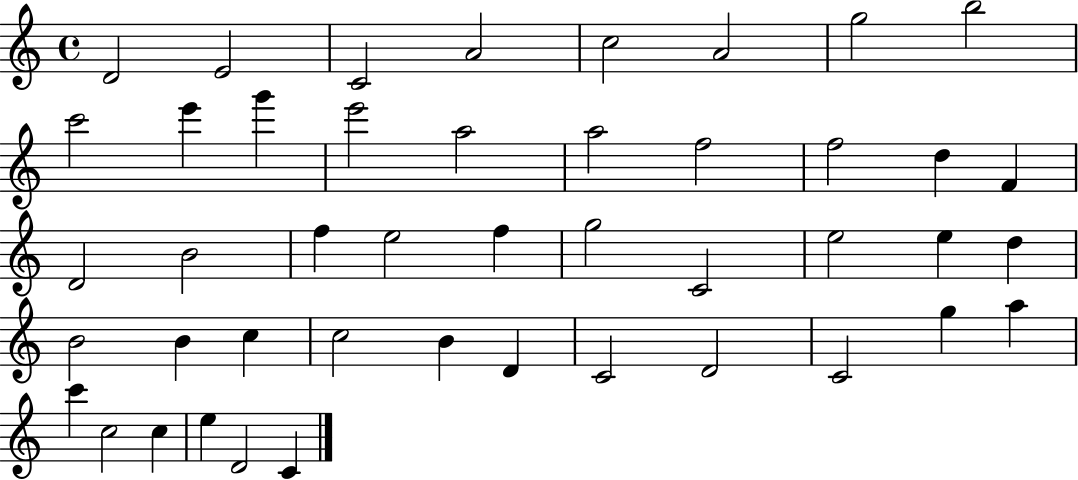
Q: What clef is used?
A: treble